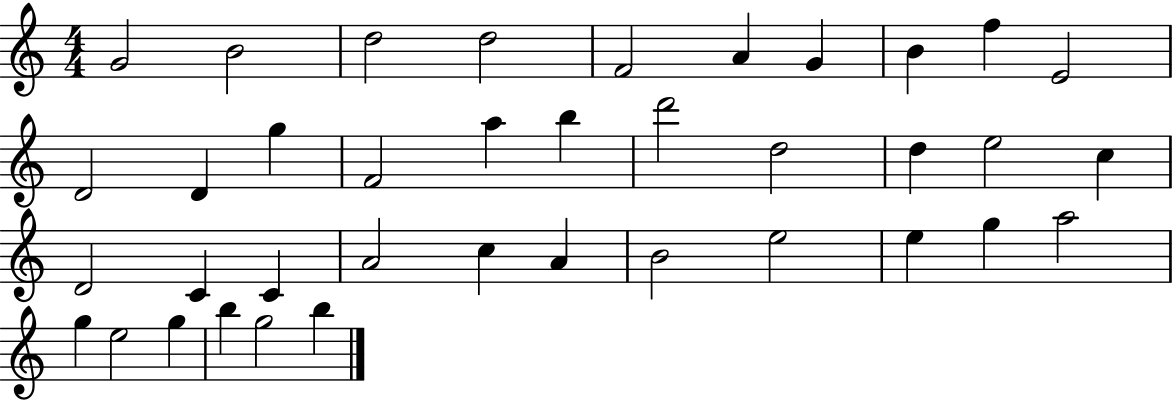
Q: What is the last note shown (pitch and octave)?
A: B5